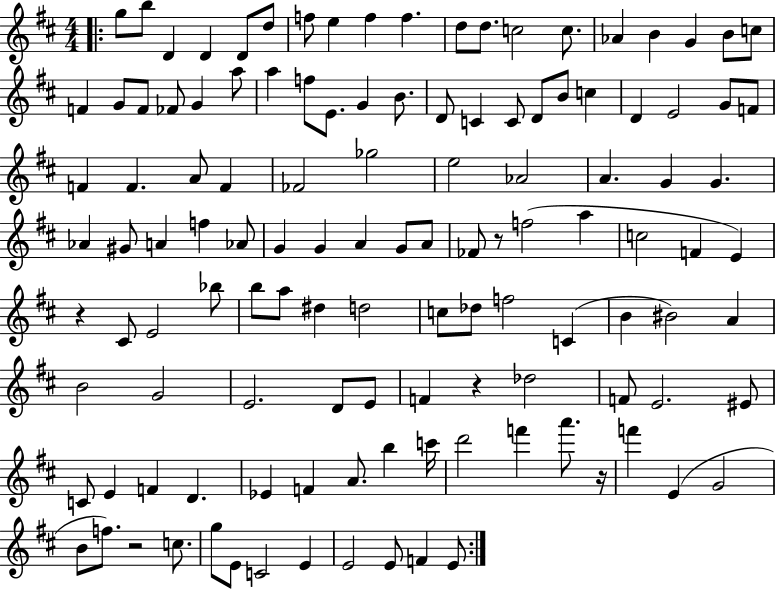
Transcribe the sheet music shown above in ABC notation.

X:1
T:
M:4/4
L:1/8
K:D
|: g b D2 D2 D d | =f e2 =f2 =f3 | d d3/2 =c4 =c3/2 | _A2 B2 G2 B =c |
=F2 G =F _F G2 a | a2 =f E3/2 G2 B3/2 | D =C2 =C D B =c2 | D2 E4 G =F |
=F2 =F3 A =F2 | _F4 _g4 | e4 _A4 | A3 G2 G3 |
_A2 ^G =A2 =f2 _A | G2 G2 A2 G A | _F z (=f4 a2 | =c4 =F2 E2) |
z2 C E4 _b | b a ^d2 =d4 | =c _d =f4 (=C2 | B2 ^B4) A2 |
B4 G4 | E6 D E | =F2 z2 _d4 | =F E6 ^E |
=C E2 =F2 D3 | _E2 =F2 A3/2 b2 =c'/2 | d'4 =f'2 a'3/2 z/2 | =f'2 (E2 G4 |
B =f3/2) z4 =c3/2 | g E =C4 E2 | E4 E =F2 E :|